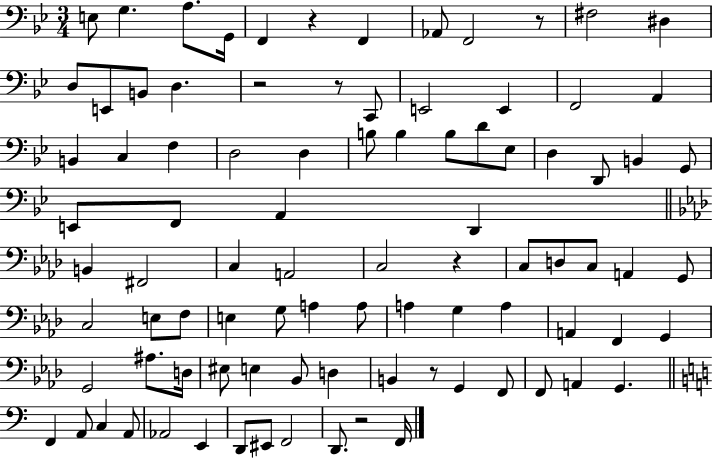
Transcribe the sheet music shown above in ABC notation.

X:1
T:
M:3/4
L:1/8
K:Bb clef=bass
=E, G,3 A,3/2 G,,/2 | F,,2 z2 F,,2 | _A,, F,,4 z | ^F,4 ^D,2 |
D, =E,, =B,, D,3 | z4 z C,, | =E,,4 =E,,2 | F,,4 A,,2 |
=B,,2 C,2 F,2 | D,4 D,2 | =B, =B,2 =B, D E, | D,2 D,, =B,,2 G,, |
=E,, F,, A,,2 D,,2 ||
K:Ab clef=bass
=B,,2 ^F,,4 | C,2 =A,,4 | C,4 z2 | C, =D, C, =A,,2 G,, |
C,4 =E, F, | =E,2 G, =A,2 =A, | =A,2 G,2 =A,2 | =A,,2 F,,2 G,,2 |
G,,4 ^A,3/2 =D,/2 | ^E, =E,2 B,, =D,2 | =B,,2 z G,,2 F,, | F,, =A,,2 G,,3 ||
K:Am clef=bass
F,,2 A,, C,2 A,, | _A,,4 E,,2 | D,, ^E,, F,,4 | D,,3/2 z4 F,,/2 |]